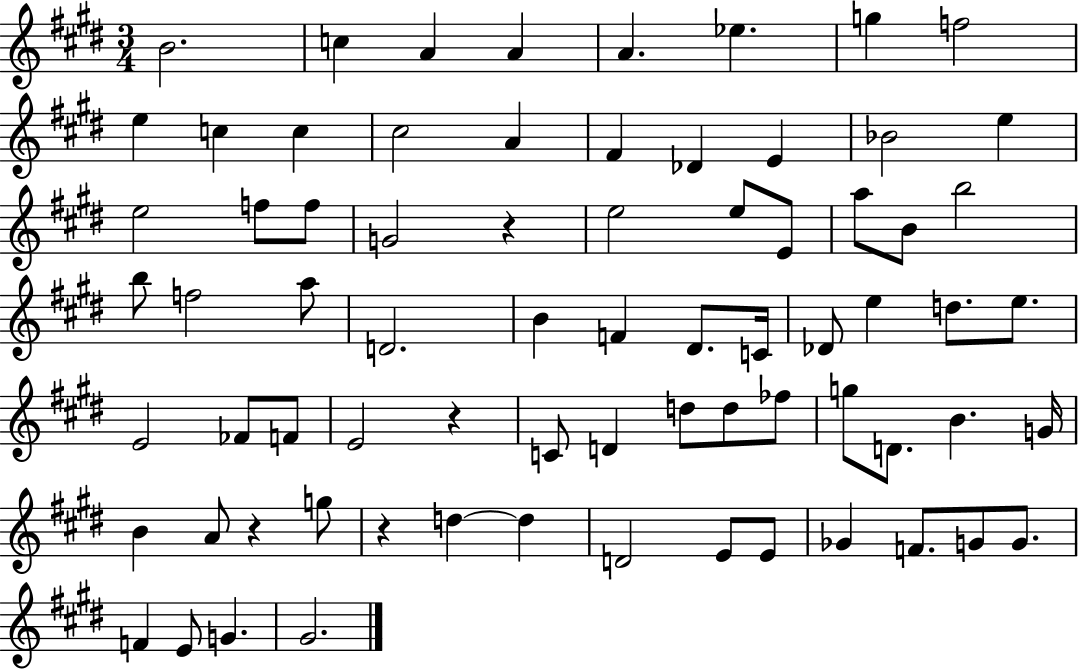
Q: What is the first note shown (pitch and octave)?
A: B4